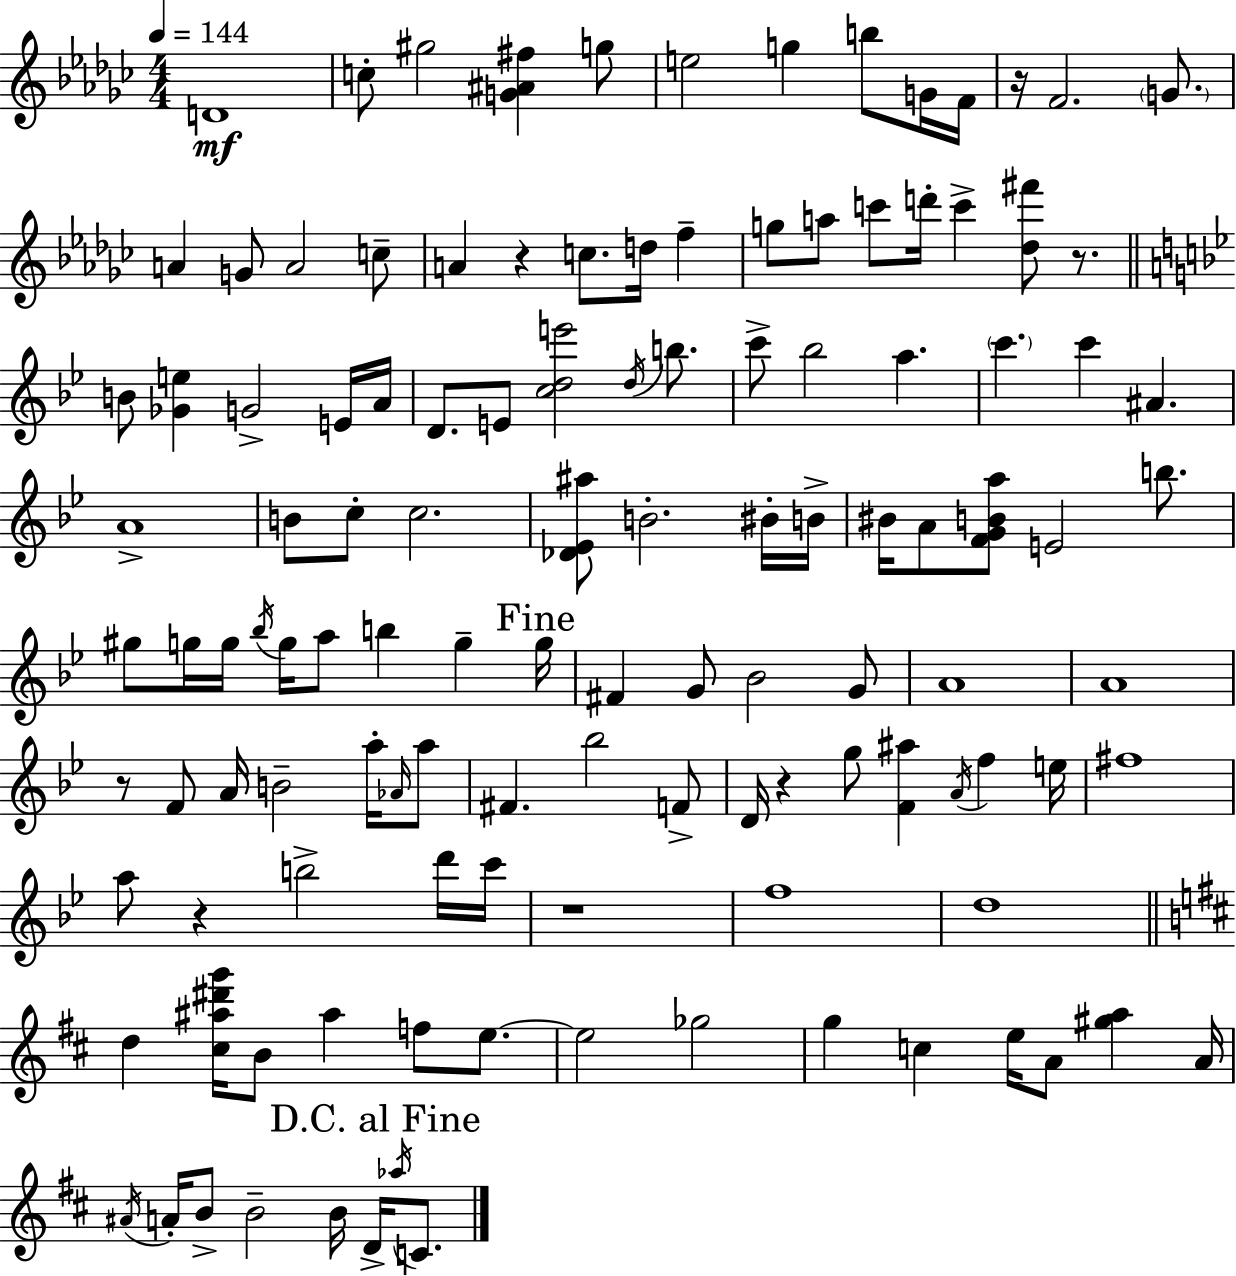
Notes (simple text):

D4/w C5/e G#5/h [G4,A#4,F#5]/q G5/e E5/h G5/q B5/e G4/s F4/s R/s F4/h. G4/e. A4/q G4/e A4/h C5/e A4/q R/q C5/e. D5/s F5/q G5/e A5/e C6/e D6/s C6/q [Db5,F#6]/e R/e. B4/e [Gb4,E5]/q G4/h E4/s A4/s D4/e. E4/e [C5,D5,E6]/h {D5/s} B5/e. C6/e Bb5/h A5/q. C6/q. C6/q A#4/q. A4/w B4/e C5/e C5/h. [Db4,Eb4,A#5]/e B4/h. B#4/s B4/s B#4/s A4/e [F4,G4,B4,A5]/e E4/h B5/e. G#5/e G5/s G5/s {Bb5/s} G5/s A5/e B5/q G5/q G5/s F#4/q G4/e Bb4/h G4/e A4/w A4/w R/e F4/e A4/s B4/h A5/s {Ab4/s} A5/e F#4/q. Bb5/h F4/e D4/s R/q G5/e [F4,A#5]/q {A4/s} F5/q E5/s F#5/w A5/e R/q B5/h D6/s C6/s R/w F5/w D5/w D5/q [C#5,A#5,D#6,G6]/s B4/e A#5/q F5/e E5/e. E5/h Gb5/h G5/q C5/q E5/s A4/e [G#5,A5]/q A4/s {A#4/s} A4/s B4/e B4/h B4/s D4/s {Ab5/s} C4/e.